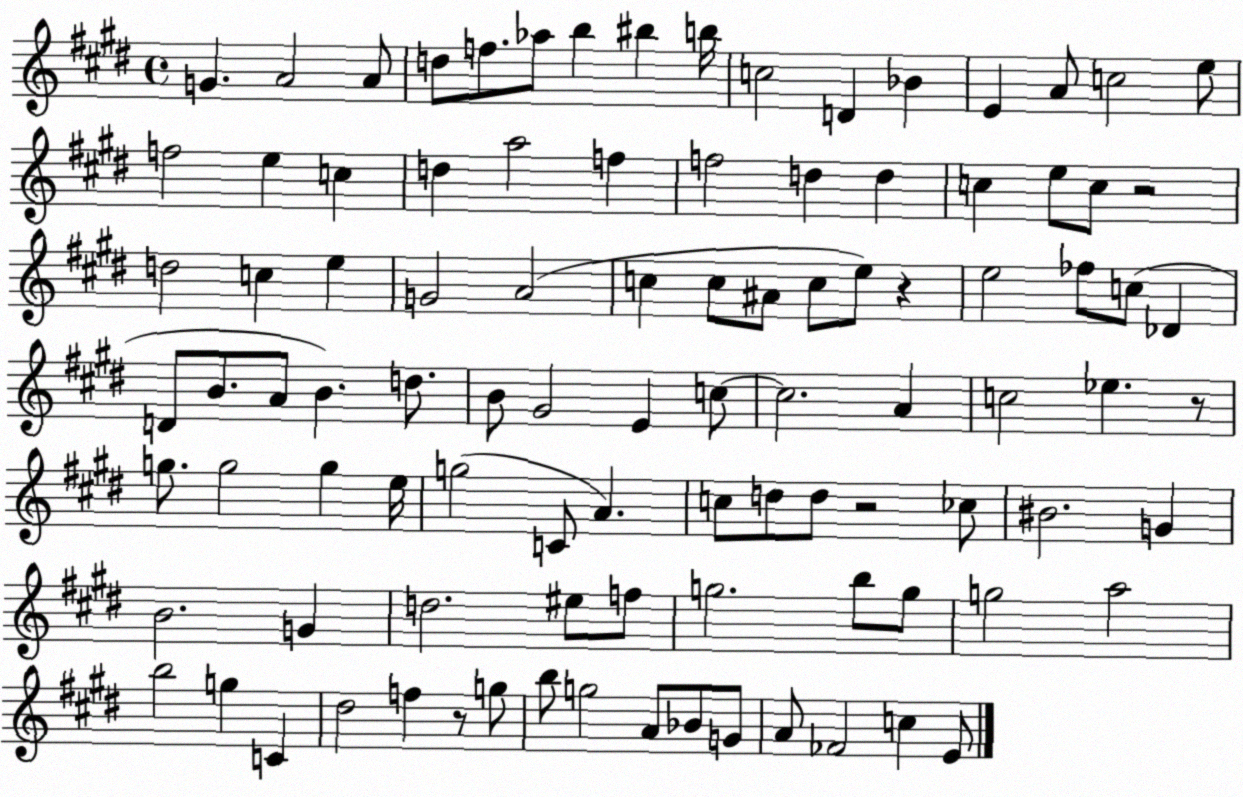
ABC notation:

X:1
T:
M:C
L:1/8
K:E
=G3 A4 A | =d =f3/2 _a b2 ^b2 =b/2 | =c4 =D2 _B2 | E2 A =c4 e |
=f4 e2 =c2 | =d2 a4 =f2 | =f4 =d2 =d2 | =c2 e =c z4 |
=d4 =c2 e2 | =G4 (A4 | =c2 =c ^A =c e) z2 | e4 _f (=c _D2 |
=D B3/2 A B3) =d3/2 | B G4 E2 =c- | =c6 A2 | =c4 _e3 z |
=g3/2 =g4 =g2 e/2 | (=g4 =C A3) | =c =d =d z4 _c | ^B6 =G2 |
B6 =G2 | =d6 ^e =f | =g6 b =g | =g4 a4 |
b4 =g2 =C2 | d4 =f2 z =g | b =g4 A _B =G | A _F4 =c2 E |]